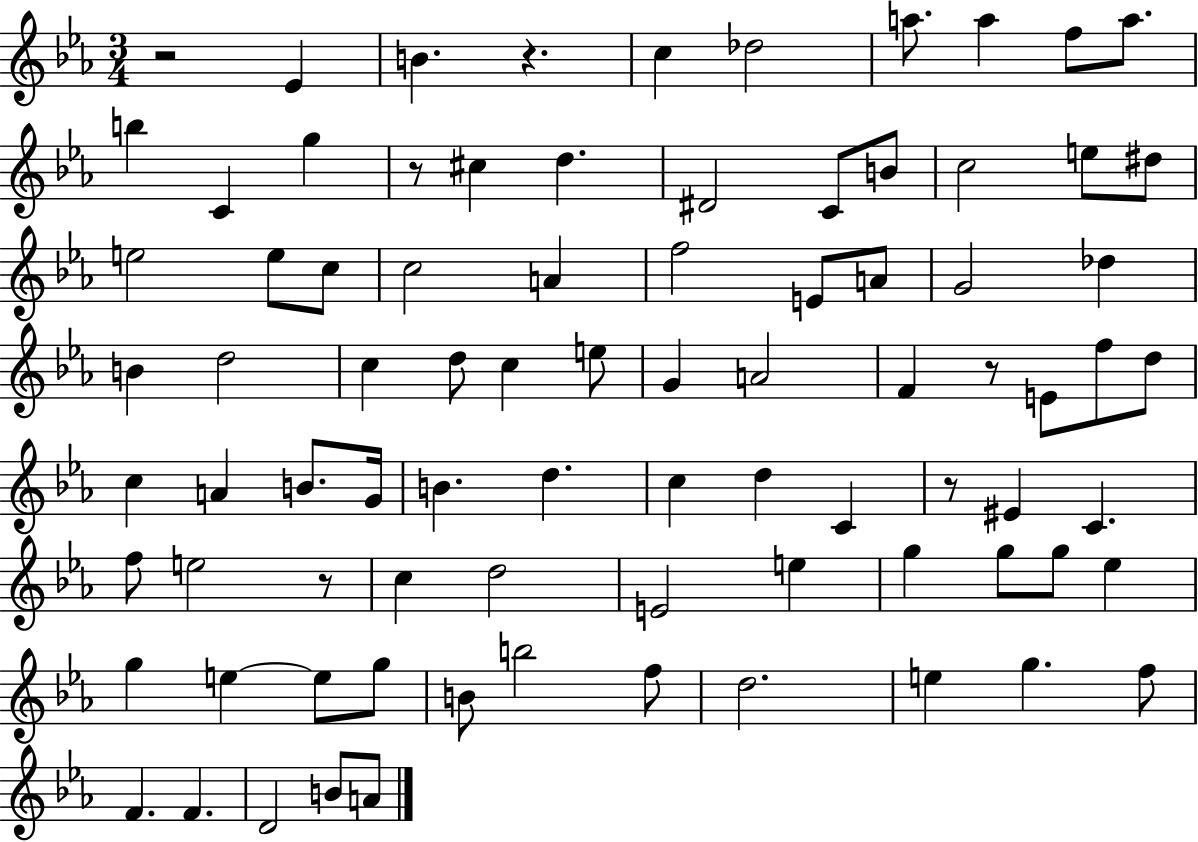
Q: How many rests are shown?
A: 6